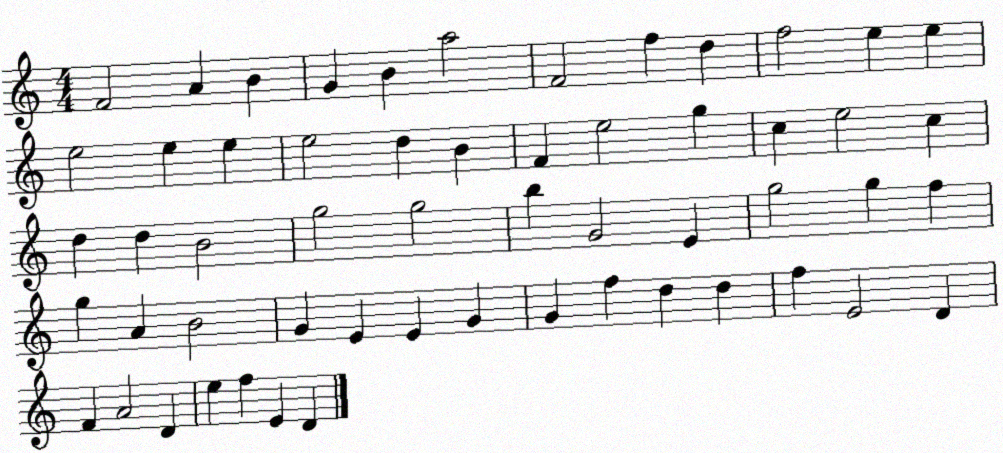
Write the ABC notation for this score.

X:1
T:
M:4/4
L:1/8
K:C
F4 A2 B2 | G2 B2 a4 | F4 f2 d2 | f4 e2 e2 |
e4 e2 e2 | e4 d2 B2 | F2 e4 g2 | c2 e4 c2 |
d2 d2 B4 | g4 g4 | b2 G4 E2 | g4 g2 f2 |
g2 A2 B4 | G2 E2 E2 G2 | G2 f2 d2 d2 | f2 E4 D2 |
F2 A4 D2 | e2 f2 E2 D2 |]